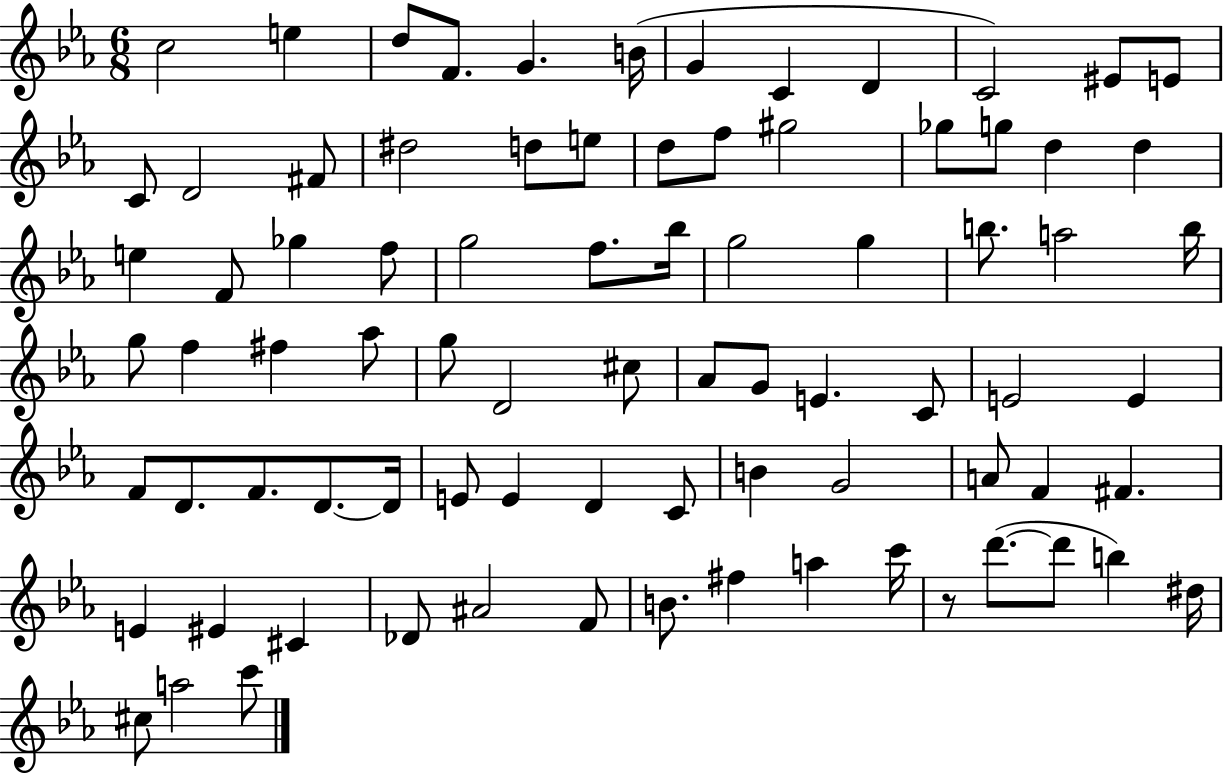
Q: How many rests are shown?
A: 1